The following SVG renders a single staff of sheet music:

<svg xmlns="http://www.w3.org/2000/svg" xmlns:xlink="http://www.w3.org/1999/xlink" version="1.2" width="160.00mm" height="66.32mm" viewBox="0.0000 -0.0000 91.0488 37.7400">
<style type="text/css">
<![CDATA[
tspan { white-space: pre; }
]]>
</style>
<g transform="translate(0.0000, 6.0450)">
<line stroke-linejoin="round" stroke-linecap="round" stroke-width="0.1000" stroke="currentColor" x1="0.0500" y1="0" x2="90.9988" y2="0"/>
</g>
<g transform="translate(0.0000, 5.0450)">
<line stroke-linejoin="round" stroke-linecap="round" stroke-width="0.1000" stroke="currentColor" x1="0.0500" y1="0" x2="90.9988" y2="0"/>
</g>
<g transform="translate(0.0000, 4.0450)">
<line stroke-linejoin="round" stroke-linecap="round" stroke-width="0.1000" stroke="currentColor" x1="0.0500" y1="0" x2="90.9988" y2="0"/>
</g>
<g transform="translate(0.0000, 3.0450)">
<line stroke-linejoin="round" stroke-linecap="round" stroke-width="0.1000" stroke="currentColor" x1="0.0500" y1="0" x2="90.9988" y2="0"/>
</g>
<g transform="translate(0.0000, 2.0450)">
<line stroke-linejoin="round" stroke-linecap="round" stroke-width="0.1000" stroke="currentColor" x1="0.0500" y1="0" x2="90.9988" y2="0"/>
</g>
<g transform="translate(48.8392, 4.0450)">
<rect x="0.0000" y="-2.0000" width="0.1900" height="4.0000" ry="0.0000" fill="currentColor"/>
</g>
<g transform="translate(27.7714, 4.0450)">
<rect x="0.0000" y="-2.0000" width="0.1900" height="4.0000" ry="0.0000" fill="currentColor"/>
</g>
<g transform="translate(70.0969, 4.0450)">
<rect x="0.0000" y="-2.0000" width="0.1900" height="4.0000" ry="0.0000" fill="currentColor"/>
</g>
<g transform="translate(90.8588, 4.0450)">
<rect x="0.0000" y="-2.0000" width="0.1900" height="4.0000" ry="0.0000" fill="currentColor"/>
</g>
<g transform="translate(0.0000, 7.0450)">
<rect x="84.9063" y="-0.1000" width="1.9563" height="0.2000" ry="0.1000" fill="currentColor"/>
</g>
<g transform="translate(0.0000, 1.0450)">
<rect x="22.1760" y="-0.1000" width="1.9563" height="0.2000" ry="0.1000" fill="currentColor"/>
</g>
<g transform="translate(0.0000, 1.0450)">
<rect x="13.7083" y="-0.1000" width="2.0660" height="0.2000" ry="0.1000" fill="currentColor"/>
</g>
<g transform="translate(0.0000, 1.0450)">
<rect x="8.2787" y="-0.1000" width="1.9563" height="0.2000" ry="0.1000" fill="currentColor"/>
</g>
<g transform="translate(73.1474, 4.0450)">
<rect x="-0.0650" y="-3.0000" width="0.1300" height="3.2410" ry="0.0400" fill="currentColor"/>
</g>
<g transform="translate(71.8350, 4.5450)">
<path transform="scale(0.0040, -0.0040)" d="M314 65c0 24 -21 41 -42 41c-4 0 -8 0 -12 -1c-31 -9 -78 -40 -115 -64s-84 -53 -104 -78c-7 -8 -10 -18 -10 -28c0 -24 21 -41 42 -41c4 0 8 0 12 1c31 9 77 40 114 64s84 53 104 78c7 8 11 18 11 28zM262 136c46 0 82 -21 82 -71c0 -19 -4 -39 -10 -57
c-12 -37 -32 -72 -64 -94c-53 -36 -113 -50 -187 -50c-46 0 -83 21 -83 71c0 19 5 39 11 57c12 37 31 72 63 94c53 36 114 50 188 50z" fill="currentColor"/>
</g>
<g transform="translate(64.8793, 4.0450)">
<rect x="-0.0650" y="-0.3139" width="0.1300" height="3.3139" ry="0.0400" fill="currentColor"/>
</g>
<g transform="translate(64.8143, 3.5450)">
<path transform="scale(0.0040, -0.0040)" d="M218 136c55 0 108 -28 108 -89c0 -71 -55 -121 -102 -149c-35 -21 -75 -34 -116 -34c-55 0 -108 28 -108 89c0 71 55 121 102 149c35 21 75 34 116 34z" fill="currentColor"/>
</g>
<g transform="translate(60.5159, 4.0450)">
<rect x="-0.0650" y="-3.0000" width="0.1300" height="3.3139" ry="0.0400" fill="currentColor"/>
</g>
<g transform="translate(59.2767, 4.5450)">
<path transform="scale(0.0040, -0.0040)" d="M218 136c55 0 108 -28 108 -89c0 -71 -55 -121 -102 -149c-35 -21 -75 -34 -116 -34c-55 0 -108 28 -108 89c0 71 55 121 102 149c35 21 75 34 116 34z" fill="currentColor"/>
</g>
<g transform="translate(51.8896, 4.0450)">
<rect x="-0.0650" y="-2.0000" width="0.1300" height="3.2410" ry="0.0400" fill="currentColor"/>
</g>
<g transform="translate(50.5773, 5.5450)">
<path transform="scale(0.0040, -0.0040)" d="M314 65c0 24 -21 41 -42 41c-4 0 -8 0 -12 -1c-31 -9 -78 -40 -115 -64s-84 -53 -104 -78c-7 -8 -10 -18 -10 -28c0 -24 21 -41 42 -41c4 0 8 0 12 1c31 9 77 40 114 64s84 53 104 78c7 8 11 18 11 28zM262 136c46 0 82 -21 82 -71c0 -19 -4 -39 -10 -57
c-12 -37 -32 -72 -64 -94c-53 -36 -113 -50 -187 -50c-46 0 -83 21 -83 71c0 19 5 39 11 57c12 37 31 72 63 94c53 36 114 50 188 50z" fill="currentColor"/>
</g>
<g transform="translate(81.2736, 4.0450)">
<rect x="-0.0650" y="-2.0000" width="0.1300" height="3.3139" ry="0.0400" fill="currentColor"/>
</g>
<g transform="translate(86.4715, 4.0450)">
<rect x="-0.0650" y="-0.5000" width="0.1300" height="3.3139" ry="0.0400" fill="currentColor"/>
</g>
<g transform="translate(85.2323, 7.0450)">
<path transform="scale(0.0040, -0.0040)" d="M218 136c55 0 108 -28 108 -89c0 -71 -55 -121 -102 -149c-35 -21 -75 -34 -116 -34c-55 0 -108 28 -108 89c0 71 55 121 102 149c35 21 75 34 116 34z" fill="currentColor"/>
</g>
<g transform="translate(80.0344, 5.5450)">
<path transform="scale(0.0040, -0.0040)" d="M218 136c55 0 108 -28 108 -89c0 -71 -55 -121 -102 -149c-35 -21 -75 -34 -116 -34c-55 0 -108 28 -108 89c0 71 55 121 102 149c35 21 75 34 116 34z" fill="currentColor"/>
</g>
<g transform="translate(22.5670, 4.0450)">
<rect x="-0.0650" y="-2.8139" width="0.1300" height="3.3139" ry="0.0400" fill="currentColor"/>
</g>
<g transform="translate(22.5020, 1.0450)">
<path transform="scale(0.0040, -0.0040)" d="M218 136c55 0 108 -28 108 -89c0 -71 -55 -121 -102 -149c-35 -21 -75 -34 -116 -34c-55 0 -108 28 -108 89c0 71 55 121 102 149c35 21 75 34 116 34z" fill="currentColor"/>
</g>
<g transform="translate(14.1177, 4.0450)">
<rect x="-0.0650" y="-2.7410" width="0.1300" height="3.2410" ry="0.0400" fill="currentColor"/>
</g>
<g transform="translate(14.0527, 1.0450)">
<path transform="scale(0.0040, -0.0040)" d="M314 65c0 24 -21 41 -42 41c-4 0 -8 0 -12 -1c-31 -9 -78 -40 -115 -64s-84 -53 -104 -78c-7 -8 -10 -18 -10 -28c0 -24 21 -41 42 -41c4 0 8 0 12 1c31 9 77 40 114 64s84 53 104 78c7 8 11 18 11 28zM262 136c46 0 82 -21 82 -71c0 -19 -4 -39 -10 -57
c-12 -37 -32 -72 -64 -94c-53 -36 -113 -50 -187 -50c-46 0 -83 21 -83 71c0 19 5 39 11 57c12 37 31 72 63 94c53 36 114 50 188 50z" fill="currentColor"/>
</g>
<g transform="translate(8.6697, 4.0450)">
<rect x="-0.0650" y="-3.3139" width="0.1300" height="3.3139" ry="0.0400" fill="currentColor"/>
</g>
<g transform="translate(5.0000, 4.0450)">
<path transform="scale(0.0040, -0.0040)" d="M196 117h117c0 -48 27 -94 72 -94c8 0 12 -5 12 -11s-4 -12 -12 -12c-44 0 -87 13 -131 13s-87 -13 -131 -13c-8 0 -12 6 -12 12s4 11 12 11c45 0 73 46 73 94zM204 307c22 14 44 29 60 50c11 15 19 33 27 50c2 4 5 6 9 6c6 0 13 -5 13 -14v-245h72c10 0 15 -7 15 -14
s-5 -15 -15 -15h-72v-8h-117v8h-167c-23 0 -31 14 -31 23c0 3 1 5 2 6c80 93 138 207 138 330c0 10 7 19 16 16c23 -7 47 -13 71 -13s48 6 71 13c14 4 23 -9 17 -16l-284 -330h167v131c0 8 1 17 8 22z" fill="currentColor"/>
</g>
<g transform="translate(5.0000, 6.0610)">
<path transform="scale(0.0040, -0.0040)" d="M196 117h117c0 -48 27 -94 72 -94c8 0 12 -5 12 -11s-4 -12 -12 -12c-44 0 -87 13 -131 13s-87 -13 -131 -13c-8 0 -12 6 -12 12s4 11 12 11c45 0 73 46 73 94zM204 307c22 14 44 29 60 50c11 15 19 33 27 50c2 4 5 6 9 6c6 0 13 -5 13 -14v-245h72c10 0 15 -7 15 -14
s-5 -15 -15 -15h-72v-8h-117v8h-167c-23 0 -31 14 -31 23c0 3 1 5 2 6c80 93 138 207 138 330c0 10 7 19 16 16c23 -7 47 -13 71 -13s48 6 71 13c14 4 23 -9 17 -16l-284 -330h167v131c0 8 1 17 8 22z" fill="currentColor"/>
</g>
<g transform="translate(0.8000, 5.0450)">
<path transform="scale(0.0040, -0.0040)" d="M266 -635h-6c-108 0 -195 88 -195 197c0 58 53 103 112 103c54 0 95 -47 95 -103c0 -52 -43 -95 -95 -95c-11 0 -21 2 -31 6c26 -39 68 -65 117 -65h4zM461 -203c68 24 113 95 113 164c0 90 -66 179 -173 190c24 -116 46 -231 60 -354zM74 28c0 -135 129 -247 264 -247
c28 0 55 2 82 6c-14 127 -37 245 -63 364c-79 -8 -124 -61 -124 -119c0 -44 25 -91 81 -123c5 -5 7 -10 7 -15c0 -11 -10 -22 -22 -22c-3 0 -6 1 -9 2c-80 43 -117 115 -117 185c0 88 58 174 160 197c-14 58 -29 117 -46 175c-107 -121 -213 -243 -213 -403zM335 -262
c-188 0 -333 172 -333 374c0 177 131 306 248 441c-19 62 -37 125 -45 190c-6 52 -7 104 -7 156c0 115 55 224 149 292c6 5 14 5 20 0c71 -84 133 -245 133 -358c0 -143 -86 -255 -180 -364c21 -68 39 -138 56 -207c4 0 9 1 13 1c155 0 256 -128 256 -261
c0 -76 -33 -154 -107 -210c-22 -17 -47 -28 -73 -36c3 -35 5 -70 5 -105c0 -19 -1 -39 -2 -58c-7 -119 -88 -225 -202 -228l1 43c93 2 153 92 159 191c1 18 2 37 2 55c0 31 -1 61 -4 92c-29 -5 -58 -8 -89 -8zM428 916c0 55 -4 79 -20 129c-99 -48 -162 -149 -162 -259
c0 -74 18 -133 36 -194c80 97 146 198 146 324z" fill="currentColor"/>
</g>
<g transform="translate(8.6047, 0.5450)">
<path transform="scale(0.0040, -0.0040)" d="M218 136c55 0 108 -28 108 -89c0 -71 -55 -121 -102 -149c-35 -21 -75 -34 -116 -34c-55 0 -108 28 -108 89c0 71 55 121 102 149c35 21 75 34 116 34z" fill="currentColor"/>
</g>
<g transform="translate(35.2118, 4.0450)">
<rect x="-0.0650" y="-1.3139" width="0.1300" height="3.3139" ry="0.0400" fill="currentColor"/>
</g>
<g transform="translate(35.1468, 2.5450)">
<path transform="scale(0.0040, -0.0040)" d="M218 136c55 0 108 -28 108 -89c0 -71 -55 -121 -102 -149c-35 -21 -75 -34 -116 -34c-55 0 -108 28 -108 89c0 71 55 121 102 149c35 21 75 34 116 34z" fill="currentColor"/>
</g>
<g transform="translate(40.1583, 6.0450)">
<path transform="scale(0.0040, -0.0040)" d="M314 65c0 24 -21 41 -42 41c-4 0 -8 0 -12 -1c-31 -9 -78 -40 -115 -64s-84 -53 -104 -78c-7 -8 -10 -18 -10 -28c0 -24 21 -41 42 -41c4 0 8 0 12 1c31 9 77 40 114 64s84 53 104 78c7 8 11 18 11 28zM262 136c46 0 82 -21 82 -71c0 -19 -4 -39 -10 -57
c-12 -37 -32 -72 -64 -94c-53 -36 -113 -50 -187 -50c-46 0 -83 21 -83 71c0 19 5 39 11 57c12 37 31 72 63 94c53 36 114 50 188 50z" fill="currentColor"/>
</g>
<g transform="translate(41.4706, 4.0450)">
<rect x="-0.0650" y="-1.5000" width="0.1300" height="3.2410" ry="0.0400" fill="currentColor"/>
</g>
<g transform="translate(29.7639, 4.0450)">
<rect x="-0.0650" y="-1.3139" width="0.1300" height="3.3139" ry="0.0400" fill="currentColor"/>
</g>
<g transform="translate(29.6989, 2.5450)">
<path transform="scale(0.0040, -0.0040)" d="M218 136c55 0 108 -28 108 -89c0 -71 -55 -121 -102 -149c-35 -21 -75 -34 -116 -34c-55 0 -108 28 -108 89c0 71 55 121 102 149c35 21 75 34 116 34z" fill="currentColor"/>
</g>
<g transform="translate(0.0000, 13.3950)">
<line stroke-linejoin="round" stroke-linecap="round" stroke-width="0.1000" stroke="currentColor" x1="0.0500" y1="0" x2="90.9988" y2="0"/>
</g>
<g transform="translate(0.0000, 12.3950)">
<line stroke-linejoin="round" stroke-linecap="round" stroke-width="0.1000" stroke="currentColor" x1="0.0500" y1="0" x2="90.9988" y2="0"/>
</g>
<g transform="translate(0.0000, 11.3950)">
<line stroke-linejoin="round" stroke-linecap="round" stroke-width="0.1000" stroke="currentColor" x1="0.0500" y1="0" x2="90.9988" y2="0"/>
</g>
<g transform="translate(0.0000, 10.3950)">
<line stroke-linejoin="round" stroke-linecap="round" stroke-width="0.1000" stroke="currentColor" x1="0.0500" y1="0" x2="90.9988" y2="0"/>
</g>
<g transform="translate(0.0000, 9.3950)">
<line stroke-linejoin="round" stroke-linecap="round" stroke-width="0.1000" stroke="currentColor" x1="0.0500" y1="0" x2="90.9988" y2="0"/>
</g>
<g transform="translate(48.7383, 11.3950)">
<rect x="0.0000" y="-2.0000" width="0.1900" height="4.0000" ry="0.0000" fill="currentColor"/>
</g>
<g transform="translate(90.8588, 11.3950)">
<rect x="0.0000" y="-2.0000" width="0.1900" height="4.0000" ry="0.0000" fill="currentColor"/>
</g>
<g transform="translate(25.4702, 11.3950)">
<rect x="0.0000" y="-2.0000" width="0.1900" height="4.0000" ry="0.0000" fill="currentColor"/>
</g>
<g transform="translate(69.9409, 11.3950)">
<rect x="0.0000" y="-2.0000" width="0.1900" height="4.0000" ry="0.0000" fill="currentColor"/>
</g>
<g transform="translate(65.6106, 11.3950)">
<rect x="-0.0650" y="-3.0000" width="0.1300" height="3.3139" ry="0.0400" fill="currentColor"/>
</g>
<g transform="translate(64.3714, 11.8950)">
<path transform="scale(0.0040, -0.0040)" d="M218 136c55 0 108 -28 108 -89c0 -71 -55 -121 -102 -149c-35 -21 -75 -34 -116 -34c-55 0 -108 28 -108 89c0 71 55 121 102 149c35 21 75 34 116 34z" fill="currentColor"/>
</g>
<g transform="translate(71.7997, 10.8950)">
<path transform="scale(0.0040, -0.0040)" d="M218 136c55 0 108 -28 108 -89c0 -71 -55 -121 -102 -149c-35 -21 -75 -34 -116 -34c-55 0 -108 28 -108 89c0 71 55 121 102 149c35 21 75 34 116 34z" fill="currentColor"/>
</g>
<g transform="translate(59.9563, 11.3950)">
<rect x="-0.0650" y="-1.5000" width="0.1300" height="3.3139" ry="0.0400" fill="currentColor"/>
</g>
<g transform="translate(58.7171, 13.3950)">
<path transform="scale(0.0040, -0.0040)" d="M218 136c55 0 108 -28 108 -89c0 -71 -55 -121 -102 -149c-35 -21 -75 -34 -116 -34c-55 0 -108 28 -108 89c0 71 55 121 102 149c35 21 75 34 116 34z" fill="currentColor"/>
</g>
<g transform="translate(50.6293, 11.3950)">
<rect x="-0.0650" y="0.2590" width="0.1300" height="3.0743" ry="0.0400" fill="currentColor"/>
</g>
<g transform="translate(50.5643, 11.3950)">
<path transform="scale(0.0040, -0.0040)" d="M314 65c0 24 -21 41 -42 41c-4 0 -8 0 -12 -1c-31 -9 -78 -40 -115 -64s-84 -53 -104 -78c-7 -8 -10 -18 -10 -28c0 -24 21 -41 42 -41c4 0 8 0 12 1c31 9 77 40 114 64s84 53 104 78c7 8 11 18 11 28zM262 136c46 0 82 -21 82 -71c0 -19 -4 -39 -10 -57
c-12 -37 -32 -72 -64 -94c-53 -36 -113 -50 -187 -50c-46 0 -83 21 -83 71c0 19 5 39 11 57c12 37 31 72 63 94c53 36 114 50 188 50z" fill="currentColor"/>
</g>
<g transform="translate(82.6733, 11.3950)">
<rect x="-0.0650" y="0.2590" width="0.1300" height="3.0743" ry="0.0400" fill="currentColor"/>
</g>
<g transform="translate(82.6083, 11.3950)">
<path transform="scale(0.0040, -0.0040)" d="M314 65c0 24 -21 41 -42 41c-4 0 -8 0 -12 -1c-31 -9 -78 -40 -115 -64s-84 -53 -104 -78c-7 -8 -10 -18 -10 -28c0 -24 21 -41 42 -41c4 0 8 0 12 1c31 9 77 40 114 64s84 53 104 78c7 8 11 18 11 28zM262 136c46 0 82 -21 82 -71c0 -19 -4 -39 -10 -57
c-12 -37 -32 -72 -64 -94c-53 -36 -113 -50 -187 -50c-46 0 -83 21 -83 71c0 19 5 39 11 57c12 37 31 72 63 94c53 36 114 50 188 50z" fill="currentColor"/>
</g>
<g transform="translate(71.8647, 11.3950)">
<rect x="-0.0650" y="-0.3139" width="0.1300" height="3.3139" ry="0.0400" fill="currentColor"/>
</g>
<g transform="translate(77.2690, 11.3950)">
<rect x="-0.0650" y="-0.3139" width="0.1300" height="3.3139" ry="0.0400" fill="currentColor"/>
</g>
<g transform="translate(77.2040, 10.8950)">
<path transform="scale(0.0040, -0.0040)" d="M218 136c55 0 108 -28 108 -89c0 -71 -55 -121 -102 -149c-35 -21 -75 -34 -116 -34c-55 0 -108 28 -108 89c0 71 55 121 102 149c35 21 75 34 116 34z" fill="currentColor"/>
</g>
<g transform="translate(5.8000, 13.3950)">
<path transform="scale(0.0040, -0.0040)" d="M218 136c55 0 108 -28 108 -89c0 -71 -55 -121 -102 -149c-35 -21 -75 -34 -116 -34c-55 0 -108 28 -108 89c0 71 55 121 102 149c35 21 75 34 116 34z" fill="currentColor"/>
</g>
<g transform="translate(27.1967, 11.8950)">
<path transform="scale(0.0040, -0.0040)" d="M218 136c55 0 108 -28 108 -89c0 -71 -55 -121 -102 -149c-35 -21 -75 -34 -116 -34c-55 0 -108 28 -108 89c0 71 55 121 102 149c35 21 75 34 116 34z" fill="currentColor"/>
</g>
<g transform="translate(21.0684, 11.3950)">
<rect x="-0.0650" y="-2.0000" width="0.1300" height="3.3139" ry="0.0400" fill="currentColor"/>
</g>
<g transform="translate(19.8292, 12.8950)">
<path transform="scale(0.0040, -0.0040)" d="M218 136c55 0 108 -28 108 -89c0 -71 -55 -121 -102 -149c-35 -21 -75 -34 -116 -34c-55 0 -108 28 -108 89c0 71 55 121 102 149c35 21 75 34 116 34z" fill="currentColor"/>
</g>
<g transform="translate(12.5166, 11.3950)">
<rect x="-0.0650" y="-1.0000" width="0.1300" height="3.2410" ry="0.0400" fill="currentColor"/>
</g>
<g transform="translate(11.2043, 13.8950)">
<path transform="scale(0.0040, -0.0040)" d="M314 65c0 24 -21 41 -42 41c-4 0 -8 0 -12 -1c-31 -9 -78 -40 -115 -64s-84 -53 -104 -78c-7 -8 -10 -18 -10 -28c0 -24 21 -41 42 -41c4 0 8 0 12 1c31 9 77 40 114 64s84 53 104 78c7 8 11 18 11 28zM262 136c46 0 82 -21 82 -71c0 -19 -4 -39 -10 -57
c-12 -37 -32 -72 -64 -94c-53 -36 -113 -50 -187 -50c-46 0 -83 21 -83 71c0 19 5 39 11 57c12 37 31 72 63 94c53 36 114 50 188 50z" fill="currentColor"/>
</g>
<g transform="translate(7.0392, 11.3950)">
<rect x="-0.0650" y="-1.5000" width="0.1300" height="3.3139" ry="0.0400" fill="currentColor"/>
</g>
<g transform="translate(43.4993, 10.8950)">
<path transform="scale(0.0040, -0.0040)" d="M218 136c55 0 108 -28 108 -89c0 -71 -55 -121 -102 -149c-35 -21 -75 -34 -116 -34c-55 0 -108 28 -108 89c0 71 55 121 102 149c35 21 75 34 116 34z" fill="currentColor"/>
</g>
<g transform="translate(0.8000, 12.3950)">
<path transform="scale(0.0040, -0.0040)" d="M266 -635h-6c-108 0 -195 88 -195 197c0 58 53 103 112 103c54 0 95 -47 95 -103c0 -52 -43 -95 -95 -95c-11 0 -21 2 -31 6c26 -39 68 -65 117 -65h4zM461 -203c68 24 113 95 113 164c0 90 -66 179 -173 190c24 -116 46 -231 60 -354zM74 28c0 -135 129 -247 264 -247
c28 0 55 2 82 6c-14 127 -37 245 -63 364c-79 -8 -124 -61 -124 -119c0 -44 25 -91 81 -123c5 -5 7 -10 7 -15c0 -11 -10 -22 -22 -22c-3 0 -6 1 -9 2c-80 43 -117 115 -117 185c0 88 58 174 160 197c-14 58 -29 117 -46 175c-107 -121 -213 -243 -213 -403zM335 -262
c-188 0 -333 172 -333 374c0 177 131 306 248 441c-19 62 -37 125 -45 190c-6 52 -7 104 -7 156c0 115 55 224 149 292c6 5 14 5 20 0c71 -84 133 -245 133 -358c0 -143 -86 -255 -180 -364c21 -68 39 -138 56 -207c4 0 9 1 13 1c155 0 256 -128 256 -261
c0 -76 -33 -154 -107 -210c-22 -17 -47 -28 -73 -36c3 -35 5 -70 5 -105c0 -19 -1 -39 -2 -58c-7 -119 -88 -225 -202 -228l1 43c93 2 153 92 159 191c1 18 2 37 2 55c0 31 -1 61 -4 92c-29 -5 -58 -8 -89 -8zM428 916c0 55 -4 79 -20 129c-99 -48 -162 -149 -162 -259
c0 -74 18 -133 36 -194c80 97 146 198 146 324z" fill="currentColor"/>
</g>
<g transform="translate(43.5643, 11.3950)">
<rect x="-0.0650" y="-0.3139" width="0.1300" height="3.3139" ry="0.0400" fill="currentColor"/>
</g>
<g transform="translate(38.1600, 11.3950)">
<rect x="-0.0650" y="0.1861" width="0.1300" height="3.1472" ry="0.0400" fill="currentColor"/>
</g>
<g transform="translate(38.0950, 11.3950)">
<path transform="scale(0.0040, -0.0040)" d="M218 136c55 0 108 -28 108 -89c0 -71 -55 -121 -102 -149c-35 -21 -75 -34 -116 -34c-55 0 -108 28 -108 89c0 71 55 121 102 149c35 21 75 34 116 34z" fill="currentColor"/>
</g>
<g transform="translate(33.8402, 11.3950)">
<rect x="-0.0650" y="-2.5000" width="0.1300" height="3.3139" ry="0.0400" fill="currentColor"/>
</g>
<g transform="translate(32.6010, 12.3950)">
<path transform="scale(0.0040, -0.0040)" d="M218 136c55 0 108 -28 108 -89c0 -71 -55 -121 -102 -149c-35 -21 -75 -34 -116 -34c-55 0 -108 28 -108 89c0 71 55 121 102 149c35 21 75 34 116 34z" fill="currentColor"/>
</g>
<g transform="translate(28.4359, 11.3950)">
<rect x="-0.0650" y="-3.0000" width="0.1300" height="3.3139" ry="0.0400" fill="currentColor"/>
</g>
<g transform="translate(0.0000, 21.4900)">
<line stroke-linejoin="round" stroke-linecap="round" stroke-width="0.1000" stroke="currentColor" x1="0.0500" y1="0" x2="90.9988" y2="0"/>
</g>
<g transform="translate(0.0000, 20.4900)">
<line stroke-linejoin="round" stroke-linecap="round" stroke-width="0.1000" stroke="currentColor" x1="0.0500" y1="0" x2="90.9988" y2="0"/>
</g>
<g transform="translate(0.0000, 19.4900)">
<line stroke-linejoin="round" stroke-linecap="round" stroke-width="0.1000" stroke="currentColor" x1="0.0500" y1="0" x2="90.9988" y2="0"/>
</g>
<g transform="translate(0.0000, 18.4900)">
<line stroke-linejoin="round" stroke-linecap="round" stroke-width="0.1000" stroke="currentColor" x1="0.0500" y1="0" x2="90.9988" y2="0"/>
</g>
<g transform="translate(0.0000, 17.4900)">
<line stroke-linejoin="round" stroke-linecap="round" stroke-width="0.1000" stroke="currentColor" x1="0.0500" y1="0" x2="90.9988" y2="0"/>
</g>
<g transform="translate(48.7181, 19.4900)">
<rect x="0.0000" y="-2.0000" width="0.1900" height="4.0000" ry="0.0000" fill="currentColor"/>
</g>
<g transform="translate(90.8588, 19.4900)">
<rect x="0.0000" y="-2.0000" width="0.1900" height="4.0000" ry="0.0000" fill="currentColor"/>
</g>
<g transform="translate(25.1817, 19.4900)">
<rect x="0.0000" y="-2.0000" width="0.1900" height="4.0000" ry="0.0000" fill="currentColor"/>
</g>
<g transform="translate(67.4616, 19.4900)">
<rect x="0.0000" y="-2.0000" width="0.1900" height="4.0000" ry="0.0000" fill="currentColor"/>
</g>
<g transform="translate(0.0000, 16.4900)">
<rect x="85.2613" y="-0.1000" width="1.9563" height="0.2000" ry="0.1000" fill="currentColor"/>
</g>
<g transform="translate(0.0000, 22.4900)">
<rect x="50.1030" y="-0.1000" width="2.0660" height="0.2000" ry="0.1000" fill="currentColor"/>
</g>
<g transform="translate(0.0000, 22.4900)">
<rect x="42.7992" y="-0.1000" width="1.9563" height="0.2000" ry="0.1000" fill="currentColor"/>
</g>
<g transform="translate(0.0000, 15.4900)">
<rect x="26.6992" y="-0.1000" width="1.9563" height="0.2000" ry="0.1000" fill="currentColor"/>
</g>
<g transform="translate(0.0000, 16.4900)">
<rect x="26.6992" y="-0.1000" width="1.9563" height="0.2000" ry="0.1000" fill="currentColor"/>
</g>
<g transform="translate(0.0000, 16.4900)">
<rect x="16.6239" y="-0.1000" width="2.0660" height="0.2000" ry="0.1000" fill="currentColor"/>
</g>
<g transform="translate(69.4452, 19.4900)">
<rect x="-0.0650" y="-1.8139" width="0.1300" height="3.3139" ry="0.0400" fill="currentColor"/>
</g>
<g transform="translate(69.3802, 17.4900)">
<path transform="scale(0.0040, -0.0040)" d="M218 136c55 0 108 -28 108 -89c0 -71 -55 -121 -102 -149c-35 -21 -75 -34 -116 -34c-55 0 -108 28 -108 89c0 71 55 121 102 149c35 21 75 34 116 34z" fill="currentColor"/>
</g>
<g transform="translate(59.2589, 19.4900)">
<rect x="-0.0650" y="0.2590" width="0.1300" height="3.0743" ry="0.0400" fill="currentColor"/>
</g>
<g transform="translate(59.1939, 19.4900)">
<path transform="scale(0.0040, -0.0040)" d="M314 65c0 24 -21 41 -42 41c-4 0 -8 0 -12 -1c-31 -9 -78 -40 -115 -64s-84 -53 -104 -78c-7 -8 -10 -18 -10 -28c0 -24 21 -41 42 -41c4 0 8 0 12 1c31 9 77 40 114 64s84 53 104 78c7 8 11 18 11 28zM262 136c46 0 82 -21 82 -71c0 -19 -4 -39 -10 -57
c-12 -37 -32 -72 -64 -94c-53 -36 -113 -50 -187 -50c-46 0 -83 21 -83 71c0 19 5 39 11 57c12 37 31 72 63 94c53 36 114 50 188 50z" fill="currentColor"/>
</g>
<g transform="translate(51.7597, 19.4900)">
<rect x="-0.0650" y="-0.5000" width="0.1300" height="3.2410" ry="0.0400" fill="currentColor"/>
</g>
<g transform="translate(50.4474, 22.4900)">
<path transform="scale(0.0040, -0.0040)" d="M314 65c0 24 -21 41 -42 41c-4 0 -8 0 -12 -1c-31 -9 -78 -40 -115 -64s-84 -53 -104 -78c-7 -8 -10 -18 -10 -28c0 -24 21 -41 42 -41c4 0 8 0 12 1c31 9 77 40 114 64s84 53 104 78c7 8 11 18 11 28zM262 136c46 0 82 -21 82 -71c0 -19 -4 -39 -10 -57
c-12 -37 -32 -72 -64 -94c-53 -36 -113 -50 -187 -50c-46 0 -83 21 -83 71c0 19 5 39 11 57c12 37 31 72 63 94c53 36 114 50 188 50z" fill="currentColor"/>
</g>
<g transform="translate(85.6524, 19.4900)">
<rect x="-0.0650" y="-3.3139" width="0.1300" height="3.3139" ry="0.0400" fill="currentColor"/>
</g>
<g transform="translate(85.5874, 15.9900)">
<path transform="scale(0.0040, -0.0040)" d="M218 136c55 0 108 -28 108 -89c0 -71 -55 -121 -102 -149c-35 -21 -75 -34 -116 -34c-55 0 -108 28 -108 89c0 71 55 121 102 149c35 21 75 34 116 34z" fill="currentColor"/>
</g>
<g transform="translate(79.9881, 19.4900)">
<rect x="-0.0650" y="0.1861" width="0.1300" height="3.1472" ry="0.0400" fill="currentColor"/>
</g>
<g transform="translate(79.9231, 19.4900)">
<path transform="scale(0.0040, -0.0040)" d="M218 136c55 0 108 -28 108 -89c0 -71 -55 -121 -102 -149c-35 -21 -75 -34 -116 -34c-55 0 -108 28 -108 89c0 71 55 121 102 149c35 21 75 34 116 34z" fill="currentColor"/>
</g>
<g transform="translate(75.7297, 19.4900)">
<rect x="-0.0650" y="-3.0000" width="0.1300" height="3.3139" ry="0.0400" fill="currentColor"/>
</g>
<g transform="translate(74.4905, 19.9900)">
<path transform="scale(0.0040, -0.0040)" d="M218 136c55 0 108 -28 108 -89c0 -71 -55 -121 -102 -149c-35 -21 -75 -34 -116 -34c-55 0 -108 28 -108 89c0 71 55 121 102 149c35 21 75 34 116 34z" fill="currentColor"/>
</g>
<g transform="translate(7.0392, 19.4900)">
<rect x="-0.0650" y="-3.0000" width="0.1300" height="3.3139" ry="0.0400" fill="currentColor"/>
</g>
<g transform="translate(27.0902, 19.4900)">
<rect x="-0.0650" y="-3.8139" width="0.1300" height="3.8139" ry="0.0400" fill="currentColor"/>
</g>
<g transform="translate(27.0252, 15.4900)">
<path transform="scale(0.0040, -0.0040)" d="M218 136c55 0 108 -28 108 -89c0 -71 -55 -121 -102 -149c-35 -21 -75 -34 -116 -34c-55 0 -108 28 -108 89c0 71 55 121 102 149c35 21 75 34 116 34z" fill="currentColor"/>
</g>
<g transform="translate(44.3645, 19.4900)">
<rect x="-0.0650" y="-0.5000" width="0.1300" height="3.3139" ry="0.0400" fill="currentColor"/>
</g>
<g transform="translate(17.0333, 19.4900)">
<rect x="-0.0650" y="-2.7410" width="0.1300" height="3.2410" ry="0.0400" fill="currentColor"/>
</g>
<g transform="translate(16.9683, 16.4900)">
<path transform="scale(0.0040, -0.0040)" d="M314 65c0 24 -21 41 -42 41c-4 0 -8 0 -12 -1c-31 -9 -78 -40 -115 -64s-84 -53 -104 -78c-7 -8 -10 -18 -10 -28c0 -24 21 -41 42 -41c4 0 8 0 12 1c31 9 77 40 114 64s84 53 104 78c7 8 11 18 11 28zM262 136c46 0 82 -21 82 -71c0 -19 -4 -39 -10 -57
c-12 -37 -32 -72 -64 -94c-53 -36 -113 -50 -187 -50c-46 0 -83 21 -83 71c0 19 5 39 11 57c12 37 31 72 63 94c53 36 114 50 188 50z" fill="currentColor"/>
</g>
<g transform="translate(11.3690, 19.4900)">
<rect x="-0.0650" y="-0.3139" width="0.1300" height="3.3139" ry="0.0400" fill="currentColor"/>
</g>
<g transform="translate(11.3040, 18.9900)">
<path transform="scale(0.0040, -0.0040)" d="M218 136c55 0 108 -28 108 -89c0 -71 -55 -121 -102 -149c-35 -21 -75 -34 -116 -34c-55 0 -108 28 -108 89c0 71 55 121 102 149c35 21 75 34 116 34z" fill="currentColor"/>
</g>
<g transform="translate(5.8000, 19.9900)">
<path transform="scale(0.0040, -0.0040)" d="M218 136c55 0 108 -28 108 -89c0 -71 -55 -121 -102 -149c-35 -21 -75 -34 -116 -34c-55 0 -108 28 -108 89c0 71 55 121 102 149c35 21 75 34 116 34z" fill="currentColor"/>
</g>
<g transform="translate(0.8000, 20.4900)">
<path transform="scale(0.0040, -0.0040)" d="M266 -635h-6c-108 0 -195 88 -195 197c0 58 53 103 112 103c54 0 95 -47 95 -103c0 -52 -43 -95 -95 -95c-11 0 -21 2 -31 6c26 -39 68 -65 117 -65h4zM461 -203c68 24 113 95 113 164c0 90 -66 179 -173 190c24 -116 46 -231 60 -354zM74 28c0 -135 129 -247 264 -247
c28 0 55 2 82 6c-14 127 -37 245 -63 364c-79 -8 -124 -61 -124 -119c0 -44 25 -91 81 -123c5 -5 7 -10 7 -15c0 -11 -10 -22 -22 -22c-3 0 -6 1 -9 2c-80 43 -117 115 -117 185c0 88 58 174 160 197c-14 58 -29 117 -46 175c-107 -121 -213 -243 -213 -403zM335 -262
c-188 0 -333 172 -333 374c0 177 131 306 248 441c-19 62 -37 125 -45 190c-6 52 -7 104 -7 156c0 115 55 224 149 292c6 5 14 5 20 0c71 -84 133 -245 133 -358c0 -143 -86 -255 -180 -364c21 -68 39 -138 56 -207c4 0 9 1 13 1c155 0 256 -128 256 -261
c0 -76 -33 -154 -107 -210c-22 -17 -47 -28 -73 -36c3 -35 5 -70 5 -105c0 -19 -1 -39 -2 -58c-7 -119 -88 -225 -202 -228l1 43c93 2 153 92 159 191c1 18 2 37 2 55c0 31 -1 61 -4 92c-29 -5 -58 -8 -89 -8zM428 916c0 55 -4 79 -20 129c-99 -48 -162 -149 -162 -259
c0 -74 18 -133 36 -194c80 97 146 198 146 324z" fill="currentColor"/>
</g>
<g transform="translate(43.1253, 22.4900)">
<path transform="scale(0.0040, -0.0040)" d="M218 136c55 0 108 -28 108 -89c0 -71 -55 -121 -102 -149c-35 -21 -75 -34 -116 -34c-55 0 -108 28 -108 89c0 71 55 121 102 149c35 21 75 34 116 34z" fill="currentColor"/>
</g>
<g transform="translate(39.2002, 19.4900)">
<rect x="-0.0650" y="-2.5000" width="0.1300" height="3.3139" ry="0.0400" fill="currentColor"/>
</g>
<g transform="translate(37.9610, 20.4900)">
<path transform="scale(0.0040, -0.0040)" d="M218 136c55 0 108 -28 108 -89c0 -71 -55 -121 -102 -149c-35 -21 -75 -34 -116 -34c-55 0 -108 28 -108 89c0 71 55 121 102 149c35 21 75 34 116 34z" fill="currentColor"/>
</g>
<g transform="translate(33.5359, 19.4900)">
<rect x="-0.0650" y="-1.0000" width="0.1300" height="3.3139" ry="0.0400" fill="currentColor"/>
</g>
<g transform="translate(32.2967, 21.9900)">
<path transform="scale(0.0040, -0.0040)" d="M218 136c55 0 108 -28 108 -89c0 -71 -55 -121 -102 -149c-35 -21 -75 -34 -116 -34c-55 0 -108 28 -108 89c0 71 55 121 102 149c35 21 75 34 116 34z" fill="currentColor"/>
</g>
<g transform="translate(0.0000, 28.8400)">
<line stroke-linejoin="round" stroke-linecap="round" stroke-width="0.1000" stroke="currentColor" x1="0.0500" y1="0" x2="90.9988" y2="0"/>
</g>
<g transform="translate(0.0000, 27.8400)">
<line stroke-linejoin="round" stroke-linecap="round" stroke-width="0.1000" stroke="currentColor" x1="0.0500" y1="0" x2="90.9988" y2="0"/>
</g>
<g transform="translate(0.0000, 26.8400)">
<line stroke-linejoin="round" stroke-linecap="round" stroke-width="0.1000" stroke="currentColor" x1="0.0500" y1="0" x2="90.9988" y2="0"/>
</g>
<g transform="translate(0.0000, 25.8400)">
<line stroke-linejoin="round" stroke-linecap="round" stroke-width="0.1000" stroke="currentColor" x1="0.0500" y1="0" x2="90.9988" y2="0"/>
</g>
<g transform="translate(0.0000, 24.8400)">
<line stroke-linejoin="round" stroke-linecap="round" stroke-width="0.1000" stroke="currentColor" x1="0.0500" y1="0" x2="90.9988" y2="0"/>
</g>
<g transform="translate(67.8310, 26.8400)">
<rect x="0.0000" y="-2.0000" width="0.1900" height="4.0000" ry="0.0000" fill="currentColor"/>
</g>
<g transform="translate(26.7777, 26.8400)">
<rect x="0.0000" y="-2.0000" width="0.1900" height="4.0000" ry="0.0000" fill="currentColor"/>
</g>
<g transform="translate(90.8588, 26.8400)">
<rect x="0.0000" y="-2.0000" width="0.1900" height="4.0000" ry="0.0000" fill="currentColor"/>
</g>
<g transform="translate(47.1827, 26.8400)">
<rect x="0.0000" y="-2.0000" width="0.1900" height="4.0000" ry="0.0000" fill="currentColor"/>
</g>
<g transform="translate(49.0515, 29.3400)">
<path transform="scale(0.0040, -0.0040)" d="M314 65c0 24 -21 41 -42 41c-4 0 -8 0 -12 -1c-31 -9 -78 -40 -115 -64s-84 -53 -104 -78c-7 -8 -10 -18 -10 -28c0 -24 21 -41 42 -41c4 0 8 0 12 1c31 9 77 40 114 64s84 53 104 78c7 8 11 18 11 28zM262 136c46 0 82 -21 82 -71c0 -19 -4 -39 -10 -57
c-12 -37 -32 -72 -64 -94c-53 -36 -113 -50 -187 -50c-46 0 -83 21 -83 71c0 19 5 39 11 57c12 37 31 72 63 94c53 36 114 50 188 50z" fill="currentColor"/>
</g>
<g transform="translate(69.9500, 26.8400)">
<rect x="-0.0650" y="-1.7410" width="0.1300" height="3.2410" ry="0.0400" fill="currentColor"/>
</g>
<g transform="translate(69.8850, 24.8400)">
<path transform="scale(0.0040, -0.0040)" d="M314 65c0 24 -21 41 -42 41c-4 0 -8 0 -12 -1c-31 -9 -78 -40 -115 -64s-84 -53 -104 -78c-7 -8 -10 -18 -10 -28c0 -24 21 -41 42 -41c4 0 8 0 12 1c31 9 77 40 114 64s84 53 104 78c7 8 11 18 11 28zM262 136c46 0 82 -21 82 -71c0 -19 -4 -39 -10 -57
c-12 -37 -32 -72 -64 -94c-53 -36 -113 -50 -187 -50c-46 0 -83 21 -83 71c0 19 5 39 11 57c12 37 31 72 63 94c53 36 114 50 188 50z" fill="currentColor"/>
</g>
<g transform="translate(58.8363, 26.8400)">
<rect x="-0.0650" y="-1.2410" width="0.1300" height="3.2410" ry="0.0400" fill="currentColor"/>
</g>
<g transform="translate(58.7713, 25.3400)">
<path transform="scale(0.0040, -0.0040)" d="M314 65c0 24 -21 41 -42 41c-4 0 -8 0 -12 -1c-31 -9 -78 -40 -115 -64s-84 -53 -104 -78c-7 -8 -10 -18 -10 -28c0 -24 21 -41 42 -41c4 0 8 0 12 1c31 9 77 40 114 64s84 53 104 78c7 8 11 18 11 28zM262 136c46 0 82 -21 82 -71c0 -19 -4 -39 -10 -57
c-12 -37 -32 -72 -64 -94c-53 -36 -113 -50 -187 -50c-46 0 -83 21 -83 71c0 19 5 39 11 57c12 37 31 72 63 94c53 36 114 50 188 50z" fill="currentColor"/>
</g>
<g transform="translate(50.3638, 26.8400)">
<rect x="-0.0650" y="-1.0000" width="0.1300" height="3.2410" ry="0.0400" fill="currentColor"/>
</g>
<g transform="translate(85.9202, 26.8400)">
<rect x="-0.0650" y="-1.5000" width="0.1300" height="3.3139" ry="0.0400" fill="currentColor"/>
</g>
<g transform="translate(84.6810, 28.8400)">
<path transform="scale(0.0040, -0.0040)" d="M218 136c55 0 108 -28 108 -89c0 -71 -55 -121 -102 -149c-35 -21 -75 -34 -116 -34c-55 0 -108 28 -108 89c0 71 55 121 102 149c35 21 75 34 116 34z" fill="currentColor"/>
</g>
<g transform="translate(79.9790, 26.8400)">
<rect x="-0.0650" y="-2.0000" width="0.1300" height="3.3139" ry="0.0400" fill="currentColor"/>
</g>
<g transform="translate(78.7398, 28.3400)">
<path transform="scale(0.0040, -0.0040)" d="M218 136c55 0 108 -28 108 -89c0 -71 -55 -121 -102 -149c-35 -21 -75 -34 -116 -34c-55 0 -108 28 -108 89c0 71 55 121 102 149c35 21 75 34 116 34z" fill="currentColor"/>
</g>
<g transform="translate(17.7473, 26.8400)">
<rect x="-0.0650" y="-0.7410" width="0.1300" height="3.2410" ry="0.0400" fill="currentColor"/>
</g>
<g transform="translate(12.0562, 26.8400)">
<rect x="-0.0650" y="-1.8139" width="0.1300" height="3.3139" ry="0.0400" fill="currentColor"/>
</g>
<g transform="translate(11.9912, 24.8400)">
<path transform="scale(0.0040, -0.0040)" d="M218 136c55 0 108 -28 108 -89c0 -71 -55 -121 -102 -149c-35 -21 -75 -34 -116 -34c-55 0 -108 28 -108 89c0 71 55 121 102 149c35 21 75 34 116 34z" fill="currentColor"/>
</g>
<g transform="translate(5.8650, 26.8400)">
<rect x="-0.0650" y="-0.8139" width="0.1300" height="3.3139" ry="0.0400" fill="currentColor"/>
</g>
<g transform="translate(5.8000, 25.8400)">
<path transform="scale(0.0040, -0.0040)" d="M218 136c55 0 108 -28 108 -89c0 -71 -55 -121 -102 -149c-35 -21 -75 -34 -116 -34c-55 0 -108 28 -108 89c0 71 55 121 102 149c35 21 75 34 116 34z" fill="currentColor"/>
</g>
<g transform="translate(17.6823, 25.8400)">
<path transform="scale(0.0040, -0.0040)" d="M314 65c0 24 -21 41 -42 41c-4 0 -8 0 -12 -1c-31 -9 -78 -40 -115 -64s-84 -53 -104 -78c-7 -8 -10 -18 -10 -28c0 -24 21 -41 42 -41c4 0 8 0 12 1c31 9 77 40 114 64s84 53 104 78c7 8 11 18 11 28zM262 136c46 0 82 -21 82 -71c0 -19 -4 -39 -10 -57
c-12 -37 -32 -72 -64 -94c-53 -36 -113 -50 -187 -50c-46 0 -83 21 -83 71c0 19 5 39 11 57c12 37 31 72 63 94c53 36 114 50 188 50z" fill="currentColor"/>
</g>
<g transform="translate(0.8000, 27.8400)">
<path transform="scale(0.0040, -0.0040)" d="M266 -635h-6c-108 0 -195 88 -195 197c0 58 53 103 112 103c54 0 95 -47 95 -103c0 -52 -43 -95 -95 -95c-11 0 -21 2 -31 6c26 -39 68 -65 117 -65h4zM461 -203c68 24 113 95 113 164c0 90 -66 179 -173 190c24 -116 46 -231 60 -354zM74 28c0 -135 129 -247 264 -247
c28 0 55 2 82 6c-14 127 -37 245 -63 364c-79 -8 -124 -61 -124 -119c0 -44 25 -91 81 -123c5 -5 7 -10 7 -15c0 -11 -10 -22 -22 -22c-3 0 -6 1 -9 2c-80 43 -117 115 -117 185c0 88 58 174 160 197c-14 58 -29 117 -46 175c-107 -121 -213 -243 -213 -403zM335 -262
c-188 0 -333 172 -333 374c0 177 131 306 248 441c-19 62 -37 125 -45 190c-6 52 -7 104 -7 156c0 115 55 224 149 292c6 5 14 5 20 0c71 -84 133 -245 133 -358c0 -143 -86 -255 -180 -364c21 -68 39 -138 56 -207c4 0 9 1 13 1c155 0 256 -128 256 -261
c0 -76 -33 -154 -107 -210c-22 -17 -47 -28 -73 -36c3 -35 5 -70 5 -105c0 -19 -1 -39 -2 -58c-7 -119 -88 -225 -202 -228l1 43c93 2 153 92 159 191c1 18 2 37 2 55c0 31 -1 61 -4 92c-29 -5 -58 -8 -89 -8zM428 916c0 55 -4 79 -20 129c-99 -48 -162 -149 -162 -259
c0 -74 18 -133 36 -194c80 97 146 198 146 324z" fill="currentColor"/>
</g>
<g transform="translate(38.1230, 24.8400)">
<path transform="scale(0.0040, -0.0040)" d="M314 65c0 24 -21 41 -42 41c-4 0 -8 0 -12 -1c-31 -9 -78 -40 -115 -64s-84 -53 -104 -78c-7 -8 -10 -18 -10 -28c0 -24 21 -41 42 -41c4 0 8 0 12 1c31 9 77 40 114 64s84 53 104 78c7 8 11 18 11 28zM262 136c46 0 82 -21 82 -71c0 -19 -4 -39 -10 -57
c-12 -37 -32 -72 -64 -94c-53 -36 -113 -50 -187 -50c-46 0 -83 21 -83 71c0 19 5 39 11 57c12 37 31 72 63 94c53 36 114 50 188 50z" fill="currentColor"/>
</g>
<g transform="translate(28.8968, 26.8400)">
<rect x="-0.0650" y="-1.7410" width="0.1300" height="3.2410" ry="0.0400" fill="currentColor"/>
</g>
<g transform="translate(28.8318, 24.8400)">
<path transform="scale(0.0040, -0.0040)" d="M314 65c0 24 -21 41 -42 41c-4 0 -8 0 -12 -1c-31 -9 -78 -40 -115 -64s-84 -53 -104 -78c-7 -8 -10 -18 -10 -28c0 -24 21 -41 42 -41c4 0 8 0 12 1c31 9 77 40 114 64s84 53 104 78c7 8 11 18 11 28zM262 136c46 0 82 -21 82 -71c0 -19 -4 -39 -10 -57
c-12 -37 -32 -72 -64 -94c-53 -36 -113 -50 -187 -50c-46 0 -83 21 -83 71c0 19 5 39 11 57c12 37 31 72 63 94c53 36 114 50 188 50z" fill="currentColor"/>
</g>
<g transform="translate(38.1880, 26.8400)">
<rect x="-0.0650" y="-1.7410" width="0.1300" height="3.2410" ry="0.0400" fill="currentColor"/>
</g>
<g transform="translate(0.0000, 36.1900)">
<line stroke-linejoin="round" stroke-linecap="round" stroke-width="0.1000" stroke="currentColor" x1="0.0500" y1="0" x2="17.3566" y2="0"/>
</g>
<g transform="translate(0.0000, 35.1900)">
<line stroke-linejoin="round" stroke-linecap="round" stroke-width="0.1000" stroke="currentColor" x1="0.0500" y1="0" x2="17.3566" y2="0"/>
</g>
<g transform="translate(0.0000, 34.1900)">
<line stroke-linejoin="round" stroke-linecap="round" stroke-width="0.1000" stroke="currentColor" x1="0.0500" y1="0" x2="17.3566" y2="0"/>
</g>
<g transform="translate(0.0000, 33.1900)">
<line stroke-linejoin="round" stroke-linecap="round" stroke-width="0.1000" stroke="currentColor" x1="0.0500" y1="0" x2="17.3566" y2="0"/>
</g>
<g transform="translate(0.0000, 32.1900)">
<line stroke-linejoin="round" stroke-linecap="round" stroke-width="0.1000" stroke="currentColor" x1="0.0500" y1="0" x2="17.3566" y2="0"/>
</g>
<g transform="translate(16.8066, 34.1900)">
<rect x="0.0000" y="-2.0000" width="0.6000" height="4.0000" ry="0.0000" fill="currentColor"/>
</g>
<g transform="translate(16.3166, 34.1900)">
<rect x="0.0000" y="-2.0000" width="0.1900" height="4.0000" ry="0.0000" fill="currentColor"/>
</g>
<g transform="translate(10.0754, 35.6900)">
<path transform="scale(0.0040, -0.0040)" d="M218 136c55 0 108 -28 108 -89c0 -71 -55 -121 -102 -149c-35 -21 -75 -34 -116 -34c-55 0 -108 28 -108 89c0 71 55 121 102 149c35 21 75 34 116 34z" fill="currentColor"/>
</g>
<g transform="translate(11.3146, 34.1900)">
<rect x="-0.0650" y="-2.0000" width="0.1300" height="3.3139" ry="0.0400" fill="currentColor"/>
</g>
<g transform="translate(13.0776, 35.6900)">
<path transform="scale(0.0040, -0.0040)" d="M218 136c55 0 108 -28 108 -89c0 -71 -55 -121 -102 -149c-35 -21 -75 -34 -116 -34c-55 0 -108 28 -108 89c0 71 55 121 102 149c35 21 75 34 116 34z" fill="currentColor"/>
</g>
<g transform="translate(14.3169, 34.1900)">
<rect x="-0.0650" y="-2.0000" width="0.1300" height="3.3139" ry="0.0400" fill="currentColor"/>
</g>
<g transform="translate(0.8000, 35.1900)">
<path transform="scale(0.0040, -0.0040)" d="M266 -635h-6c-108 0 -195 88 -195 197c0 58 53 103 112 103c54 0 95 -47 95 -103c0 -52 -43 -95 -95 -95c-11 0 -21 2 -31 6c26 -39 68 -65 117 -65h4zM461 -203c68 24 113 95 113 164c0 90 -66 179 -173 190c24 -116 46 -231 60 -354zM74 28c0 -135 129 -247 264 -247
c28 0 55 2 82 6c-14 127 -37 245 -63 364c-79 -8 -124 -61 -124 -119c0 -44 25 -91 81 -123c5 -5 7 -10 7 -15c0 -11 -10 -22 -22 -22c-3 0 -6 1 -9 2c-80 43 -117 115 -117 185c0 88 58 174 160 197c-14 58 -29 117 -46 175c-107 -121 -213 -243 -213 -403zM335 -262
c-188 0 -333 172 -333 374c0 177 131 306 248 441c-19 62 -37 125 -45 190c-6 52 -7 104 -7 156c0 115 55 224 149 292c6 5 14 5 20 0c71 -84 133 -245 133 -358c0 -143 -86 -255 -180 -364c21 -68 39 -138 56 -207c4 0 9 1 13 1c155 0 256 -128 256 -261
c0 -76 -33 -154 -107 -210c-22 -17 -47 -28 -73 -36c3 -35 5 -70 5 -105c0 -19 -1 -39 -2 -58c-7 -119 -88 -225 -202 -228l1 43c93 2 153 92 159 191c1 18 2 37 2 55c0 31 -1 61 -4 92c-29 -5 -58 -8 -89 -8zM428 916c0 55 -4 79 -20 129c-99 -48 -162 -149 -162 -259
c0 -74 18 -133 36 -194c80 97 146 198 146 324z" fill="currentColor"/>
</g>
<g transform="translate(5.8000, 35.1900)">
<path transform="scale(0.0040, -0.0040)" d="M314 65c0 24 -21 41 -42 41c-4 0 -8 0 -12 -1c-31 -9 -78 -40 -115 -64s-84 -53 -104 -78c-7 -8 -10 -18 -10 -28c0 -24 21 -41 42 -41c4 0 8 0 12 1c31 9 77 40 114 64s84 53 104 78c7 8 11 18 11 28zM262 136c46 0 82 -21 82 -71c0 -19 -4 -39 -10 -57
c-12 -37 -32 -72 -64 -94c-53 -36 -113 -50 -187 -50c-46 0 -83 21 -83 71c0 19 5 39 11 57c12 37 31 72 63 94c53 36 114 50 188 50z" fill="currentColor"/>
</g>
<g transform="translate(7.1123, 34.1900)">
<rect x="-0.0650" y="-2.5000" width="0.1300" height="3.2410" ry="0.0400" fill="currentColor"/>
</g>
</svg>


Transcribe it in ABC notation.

X:1
T:
M:4/4
L:1/8
K:C
b2 a4 a2 | e2 e2 E4 | F4 A2 c2 | A4 F2 C2 |
E2 D4 F2 | A2 G2 B2 c2 | B4 E2 A2 | c2 c2 B4 |
A2 c2 a4 | c'2 D2 G2 C2 | C4 B4 | f2 A2 B2 b2 |
d2 f2 d4 | f4 f4 | D4 e4 | f4 F2 E2 |
G4 F2 F2 |]